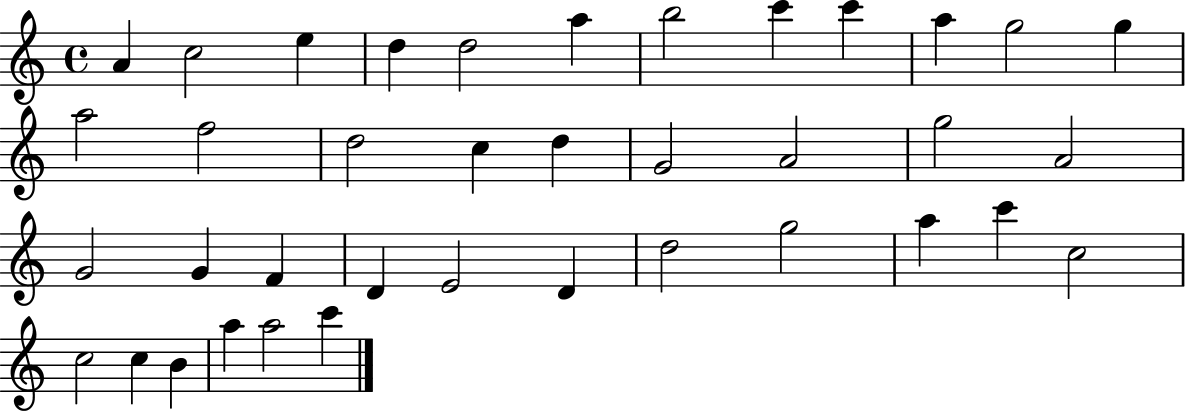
A4/q C5/h E5/q D5/q D5/h A5/q B5/h C6/q C6/q A5/q G5/h G5/q A5/h F5/h D5/h C5/q D5/q G4/h A4/h G5/h A4/h G4/h G4/q F4/q D4/q E4/h D4/q D5/h G5/h A5/q C6/q C5/h C5/h C5/q B4/q A5/q A5/h C6/q